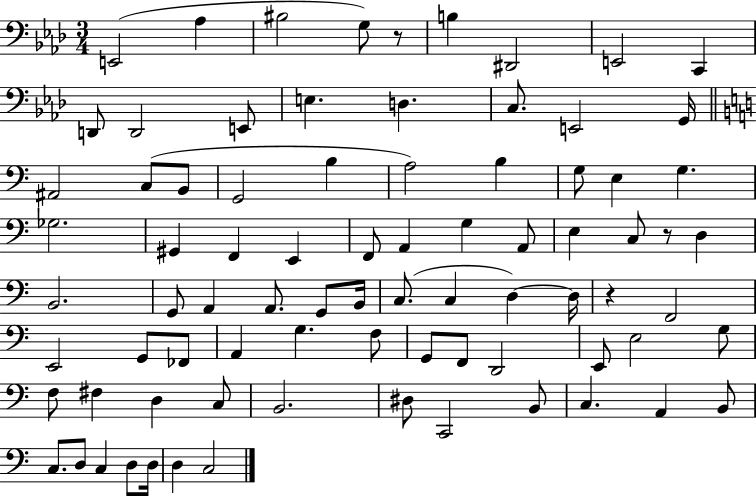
E2/h Ab3/q B#3/h G3/e R/e B3/q D#2/h E2/h C2/q D2/e D2/h E2/e E3/q. D3/q. C3/e. E2/h G2/s A#2/h C3/e B2/e G2/h B3/q A3/h B3/q G3/e E3/q G3/q. Gb3/h. G#2/q F2/q E2/q F2/e A2/q G3/q A2/e E3/q C3/e R/e D3/q B2/h. G2/e A2/q A2/e. G2/e B2/s C3/e. C3/q D3/q D3/s R/q F2/h E2/h G2/e Fb2/e A2/q G3/q. F3/e G2/e F2/e D2/h E2/e E3/h G3/e F3/e F#3/q D3/q C3/e B2/h. D#3/e C2/h B2/e C3/q. A2/q B2/e C3/e. D3/e C3/q D3/e D3/s D3/q C3/h